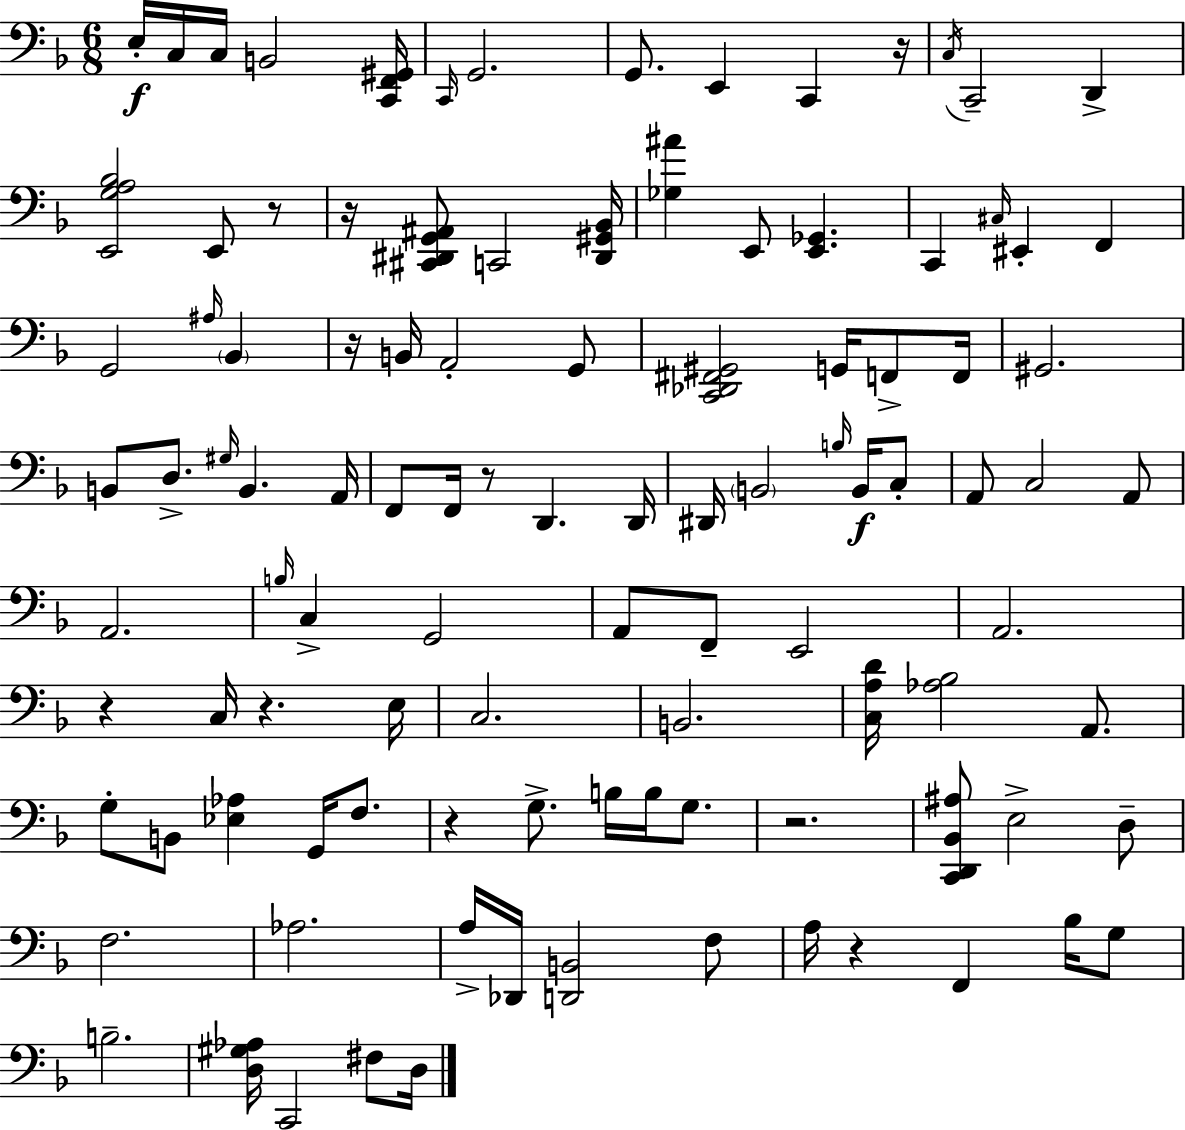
X:1
T:
M:6/8
L:1/8
K:F clef=bass
!f!.E,/2 C,/2 C,/2 =B,,4 [C,,F,,^G,,]/2 | {C,,/2} G,,6 | G,,3/2 E,,2 C,,2 z/2 | {/C,/2} !tenuto!C,,4 !accent!D,,2 |
[E,,G,A,B,]4 E,, z | z/2 [^C,,^D,,G,,^A,,] =C,,4 [^D,,^G,,B,,]/2 | [_G,^A]2 E,, [E,,_G,,]3 | C,,2 {^C,/2} .^E,,2 F,,2 |
G,,4 {^A,/2} B,,2 | z/2 =B,,/2 .A,,4 G,, | [C,,_D,,^F,,^G,,]4 =G,,/2 !accent!=F,, =F,,/2 | ^G,,6 |
=B,, !accent!D,3/2 {^G,/2} =B,,3 A,,/2 | F,, F,,/2 z D,,3 D,,/2 | ^D,,/2 =B,,4 {=B,/2} !f!=B,,/2 .C, | A,, C,4 A,, |
A,,6 | {=B,/2} !accent!C,2 G,,4 | A,, !tenuto!F,, E,,4 | A,,6 |
z2 C,/2 z3 E,/2 | C,6 | =B,,6 | [C,A,D]/2 [_A,B,]4 =A,,3/2 |
.G, =B,, [_E,_A,]2 G,,/2 F,3/2 | z2 !accent!G,3/2 =B,/2 =B,/2 G,3/2 | z6 | [C,,D,,B,,^A,] !accent!E,4 !tenuto!D, |
F,6 | _A,6 | !accent!A,/2 _D,,/2 [=D,,=B,,]4 F, | A,/2 z2 F,,2 B,/2 G, |
!tenuto!=B,6 | [D,^G,_A,]/2 C,,4 ^F, D,/2 |]